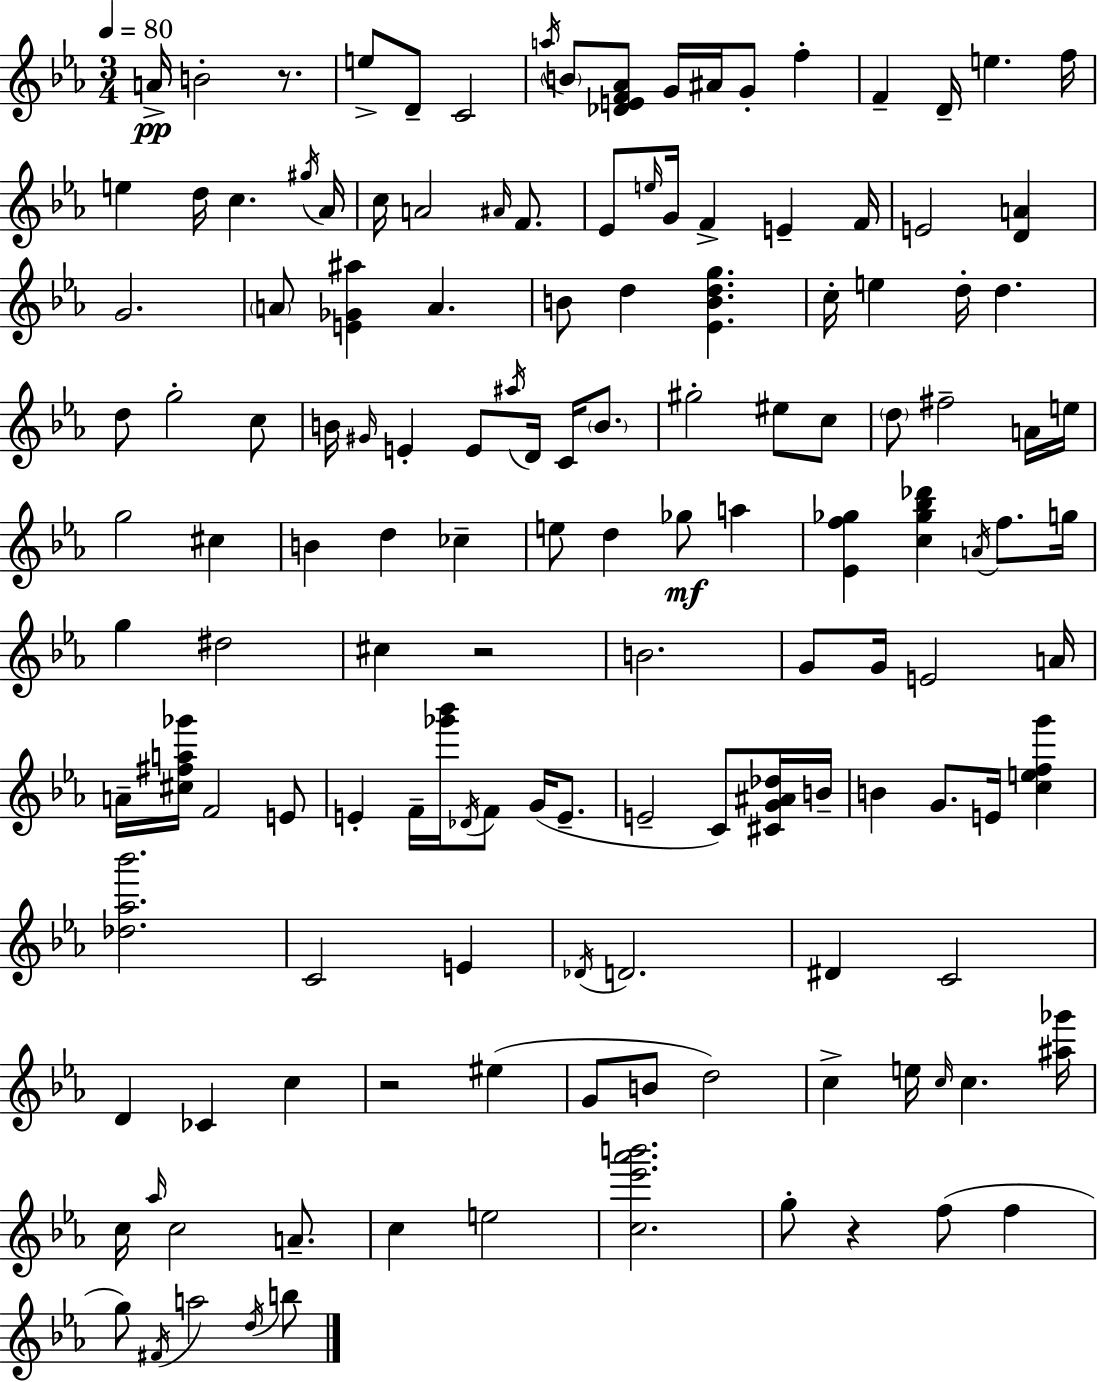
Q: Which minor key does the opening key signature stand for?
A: C minor